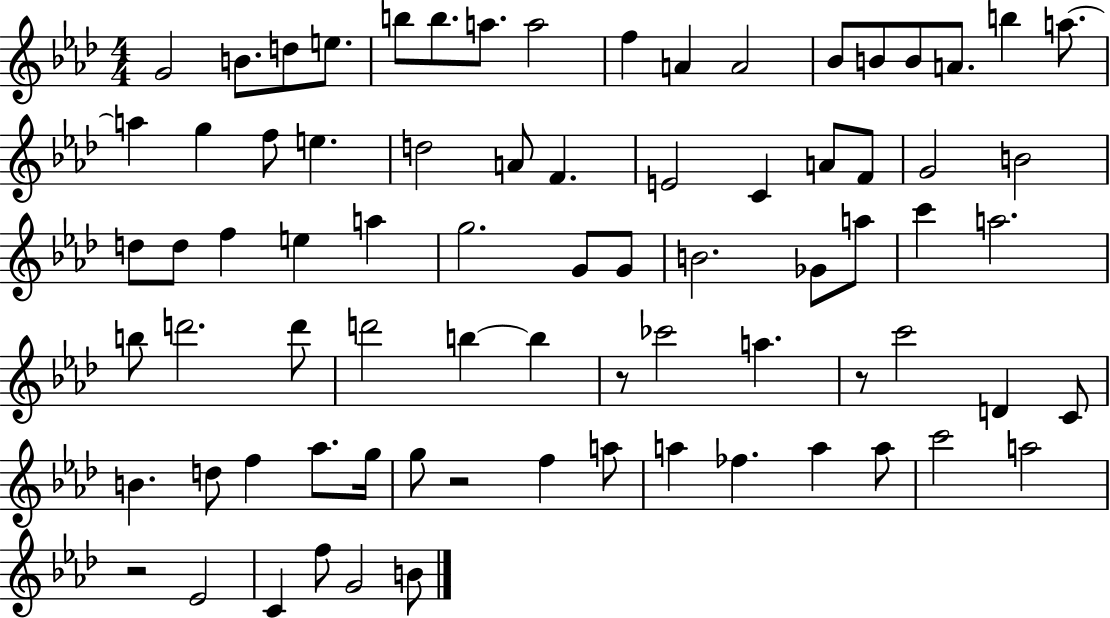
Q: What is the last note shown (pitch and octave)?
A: B4